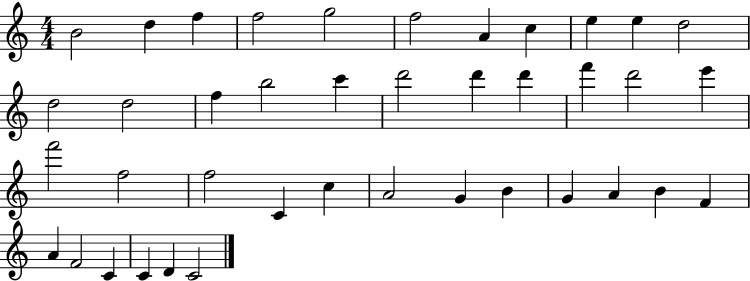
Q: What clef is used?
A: treble